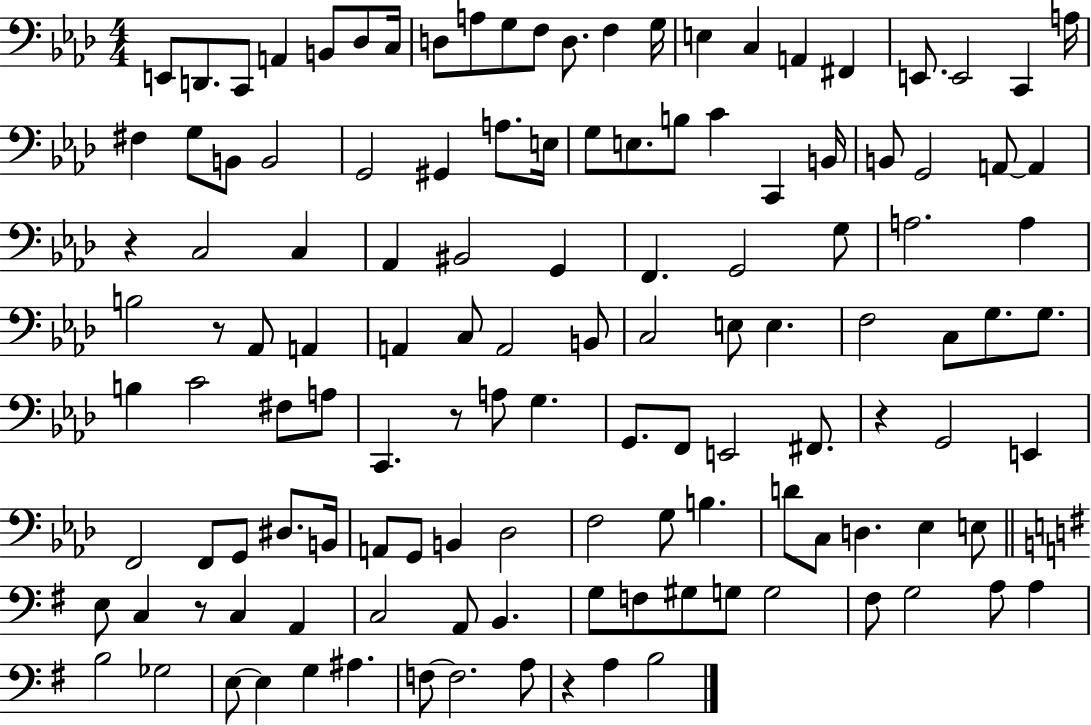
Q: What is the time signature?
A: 4/4